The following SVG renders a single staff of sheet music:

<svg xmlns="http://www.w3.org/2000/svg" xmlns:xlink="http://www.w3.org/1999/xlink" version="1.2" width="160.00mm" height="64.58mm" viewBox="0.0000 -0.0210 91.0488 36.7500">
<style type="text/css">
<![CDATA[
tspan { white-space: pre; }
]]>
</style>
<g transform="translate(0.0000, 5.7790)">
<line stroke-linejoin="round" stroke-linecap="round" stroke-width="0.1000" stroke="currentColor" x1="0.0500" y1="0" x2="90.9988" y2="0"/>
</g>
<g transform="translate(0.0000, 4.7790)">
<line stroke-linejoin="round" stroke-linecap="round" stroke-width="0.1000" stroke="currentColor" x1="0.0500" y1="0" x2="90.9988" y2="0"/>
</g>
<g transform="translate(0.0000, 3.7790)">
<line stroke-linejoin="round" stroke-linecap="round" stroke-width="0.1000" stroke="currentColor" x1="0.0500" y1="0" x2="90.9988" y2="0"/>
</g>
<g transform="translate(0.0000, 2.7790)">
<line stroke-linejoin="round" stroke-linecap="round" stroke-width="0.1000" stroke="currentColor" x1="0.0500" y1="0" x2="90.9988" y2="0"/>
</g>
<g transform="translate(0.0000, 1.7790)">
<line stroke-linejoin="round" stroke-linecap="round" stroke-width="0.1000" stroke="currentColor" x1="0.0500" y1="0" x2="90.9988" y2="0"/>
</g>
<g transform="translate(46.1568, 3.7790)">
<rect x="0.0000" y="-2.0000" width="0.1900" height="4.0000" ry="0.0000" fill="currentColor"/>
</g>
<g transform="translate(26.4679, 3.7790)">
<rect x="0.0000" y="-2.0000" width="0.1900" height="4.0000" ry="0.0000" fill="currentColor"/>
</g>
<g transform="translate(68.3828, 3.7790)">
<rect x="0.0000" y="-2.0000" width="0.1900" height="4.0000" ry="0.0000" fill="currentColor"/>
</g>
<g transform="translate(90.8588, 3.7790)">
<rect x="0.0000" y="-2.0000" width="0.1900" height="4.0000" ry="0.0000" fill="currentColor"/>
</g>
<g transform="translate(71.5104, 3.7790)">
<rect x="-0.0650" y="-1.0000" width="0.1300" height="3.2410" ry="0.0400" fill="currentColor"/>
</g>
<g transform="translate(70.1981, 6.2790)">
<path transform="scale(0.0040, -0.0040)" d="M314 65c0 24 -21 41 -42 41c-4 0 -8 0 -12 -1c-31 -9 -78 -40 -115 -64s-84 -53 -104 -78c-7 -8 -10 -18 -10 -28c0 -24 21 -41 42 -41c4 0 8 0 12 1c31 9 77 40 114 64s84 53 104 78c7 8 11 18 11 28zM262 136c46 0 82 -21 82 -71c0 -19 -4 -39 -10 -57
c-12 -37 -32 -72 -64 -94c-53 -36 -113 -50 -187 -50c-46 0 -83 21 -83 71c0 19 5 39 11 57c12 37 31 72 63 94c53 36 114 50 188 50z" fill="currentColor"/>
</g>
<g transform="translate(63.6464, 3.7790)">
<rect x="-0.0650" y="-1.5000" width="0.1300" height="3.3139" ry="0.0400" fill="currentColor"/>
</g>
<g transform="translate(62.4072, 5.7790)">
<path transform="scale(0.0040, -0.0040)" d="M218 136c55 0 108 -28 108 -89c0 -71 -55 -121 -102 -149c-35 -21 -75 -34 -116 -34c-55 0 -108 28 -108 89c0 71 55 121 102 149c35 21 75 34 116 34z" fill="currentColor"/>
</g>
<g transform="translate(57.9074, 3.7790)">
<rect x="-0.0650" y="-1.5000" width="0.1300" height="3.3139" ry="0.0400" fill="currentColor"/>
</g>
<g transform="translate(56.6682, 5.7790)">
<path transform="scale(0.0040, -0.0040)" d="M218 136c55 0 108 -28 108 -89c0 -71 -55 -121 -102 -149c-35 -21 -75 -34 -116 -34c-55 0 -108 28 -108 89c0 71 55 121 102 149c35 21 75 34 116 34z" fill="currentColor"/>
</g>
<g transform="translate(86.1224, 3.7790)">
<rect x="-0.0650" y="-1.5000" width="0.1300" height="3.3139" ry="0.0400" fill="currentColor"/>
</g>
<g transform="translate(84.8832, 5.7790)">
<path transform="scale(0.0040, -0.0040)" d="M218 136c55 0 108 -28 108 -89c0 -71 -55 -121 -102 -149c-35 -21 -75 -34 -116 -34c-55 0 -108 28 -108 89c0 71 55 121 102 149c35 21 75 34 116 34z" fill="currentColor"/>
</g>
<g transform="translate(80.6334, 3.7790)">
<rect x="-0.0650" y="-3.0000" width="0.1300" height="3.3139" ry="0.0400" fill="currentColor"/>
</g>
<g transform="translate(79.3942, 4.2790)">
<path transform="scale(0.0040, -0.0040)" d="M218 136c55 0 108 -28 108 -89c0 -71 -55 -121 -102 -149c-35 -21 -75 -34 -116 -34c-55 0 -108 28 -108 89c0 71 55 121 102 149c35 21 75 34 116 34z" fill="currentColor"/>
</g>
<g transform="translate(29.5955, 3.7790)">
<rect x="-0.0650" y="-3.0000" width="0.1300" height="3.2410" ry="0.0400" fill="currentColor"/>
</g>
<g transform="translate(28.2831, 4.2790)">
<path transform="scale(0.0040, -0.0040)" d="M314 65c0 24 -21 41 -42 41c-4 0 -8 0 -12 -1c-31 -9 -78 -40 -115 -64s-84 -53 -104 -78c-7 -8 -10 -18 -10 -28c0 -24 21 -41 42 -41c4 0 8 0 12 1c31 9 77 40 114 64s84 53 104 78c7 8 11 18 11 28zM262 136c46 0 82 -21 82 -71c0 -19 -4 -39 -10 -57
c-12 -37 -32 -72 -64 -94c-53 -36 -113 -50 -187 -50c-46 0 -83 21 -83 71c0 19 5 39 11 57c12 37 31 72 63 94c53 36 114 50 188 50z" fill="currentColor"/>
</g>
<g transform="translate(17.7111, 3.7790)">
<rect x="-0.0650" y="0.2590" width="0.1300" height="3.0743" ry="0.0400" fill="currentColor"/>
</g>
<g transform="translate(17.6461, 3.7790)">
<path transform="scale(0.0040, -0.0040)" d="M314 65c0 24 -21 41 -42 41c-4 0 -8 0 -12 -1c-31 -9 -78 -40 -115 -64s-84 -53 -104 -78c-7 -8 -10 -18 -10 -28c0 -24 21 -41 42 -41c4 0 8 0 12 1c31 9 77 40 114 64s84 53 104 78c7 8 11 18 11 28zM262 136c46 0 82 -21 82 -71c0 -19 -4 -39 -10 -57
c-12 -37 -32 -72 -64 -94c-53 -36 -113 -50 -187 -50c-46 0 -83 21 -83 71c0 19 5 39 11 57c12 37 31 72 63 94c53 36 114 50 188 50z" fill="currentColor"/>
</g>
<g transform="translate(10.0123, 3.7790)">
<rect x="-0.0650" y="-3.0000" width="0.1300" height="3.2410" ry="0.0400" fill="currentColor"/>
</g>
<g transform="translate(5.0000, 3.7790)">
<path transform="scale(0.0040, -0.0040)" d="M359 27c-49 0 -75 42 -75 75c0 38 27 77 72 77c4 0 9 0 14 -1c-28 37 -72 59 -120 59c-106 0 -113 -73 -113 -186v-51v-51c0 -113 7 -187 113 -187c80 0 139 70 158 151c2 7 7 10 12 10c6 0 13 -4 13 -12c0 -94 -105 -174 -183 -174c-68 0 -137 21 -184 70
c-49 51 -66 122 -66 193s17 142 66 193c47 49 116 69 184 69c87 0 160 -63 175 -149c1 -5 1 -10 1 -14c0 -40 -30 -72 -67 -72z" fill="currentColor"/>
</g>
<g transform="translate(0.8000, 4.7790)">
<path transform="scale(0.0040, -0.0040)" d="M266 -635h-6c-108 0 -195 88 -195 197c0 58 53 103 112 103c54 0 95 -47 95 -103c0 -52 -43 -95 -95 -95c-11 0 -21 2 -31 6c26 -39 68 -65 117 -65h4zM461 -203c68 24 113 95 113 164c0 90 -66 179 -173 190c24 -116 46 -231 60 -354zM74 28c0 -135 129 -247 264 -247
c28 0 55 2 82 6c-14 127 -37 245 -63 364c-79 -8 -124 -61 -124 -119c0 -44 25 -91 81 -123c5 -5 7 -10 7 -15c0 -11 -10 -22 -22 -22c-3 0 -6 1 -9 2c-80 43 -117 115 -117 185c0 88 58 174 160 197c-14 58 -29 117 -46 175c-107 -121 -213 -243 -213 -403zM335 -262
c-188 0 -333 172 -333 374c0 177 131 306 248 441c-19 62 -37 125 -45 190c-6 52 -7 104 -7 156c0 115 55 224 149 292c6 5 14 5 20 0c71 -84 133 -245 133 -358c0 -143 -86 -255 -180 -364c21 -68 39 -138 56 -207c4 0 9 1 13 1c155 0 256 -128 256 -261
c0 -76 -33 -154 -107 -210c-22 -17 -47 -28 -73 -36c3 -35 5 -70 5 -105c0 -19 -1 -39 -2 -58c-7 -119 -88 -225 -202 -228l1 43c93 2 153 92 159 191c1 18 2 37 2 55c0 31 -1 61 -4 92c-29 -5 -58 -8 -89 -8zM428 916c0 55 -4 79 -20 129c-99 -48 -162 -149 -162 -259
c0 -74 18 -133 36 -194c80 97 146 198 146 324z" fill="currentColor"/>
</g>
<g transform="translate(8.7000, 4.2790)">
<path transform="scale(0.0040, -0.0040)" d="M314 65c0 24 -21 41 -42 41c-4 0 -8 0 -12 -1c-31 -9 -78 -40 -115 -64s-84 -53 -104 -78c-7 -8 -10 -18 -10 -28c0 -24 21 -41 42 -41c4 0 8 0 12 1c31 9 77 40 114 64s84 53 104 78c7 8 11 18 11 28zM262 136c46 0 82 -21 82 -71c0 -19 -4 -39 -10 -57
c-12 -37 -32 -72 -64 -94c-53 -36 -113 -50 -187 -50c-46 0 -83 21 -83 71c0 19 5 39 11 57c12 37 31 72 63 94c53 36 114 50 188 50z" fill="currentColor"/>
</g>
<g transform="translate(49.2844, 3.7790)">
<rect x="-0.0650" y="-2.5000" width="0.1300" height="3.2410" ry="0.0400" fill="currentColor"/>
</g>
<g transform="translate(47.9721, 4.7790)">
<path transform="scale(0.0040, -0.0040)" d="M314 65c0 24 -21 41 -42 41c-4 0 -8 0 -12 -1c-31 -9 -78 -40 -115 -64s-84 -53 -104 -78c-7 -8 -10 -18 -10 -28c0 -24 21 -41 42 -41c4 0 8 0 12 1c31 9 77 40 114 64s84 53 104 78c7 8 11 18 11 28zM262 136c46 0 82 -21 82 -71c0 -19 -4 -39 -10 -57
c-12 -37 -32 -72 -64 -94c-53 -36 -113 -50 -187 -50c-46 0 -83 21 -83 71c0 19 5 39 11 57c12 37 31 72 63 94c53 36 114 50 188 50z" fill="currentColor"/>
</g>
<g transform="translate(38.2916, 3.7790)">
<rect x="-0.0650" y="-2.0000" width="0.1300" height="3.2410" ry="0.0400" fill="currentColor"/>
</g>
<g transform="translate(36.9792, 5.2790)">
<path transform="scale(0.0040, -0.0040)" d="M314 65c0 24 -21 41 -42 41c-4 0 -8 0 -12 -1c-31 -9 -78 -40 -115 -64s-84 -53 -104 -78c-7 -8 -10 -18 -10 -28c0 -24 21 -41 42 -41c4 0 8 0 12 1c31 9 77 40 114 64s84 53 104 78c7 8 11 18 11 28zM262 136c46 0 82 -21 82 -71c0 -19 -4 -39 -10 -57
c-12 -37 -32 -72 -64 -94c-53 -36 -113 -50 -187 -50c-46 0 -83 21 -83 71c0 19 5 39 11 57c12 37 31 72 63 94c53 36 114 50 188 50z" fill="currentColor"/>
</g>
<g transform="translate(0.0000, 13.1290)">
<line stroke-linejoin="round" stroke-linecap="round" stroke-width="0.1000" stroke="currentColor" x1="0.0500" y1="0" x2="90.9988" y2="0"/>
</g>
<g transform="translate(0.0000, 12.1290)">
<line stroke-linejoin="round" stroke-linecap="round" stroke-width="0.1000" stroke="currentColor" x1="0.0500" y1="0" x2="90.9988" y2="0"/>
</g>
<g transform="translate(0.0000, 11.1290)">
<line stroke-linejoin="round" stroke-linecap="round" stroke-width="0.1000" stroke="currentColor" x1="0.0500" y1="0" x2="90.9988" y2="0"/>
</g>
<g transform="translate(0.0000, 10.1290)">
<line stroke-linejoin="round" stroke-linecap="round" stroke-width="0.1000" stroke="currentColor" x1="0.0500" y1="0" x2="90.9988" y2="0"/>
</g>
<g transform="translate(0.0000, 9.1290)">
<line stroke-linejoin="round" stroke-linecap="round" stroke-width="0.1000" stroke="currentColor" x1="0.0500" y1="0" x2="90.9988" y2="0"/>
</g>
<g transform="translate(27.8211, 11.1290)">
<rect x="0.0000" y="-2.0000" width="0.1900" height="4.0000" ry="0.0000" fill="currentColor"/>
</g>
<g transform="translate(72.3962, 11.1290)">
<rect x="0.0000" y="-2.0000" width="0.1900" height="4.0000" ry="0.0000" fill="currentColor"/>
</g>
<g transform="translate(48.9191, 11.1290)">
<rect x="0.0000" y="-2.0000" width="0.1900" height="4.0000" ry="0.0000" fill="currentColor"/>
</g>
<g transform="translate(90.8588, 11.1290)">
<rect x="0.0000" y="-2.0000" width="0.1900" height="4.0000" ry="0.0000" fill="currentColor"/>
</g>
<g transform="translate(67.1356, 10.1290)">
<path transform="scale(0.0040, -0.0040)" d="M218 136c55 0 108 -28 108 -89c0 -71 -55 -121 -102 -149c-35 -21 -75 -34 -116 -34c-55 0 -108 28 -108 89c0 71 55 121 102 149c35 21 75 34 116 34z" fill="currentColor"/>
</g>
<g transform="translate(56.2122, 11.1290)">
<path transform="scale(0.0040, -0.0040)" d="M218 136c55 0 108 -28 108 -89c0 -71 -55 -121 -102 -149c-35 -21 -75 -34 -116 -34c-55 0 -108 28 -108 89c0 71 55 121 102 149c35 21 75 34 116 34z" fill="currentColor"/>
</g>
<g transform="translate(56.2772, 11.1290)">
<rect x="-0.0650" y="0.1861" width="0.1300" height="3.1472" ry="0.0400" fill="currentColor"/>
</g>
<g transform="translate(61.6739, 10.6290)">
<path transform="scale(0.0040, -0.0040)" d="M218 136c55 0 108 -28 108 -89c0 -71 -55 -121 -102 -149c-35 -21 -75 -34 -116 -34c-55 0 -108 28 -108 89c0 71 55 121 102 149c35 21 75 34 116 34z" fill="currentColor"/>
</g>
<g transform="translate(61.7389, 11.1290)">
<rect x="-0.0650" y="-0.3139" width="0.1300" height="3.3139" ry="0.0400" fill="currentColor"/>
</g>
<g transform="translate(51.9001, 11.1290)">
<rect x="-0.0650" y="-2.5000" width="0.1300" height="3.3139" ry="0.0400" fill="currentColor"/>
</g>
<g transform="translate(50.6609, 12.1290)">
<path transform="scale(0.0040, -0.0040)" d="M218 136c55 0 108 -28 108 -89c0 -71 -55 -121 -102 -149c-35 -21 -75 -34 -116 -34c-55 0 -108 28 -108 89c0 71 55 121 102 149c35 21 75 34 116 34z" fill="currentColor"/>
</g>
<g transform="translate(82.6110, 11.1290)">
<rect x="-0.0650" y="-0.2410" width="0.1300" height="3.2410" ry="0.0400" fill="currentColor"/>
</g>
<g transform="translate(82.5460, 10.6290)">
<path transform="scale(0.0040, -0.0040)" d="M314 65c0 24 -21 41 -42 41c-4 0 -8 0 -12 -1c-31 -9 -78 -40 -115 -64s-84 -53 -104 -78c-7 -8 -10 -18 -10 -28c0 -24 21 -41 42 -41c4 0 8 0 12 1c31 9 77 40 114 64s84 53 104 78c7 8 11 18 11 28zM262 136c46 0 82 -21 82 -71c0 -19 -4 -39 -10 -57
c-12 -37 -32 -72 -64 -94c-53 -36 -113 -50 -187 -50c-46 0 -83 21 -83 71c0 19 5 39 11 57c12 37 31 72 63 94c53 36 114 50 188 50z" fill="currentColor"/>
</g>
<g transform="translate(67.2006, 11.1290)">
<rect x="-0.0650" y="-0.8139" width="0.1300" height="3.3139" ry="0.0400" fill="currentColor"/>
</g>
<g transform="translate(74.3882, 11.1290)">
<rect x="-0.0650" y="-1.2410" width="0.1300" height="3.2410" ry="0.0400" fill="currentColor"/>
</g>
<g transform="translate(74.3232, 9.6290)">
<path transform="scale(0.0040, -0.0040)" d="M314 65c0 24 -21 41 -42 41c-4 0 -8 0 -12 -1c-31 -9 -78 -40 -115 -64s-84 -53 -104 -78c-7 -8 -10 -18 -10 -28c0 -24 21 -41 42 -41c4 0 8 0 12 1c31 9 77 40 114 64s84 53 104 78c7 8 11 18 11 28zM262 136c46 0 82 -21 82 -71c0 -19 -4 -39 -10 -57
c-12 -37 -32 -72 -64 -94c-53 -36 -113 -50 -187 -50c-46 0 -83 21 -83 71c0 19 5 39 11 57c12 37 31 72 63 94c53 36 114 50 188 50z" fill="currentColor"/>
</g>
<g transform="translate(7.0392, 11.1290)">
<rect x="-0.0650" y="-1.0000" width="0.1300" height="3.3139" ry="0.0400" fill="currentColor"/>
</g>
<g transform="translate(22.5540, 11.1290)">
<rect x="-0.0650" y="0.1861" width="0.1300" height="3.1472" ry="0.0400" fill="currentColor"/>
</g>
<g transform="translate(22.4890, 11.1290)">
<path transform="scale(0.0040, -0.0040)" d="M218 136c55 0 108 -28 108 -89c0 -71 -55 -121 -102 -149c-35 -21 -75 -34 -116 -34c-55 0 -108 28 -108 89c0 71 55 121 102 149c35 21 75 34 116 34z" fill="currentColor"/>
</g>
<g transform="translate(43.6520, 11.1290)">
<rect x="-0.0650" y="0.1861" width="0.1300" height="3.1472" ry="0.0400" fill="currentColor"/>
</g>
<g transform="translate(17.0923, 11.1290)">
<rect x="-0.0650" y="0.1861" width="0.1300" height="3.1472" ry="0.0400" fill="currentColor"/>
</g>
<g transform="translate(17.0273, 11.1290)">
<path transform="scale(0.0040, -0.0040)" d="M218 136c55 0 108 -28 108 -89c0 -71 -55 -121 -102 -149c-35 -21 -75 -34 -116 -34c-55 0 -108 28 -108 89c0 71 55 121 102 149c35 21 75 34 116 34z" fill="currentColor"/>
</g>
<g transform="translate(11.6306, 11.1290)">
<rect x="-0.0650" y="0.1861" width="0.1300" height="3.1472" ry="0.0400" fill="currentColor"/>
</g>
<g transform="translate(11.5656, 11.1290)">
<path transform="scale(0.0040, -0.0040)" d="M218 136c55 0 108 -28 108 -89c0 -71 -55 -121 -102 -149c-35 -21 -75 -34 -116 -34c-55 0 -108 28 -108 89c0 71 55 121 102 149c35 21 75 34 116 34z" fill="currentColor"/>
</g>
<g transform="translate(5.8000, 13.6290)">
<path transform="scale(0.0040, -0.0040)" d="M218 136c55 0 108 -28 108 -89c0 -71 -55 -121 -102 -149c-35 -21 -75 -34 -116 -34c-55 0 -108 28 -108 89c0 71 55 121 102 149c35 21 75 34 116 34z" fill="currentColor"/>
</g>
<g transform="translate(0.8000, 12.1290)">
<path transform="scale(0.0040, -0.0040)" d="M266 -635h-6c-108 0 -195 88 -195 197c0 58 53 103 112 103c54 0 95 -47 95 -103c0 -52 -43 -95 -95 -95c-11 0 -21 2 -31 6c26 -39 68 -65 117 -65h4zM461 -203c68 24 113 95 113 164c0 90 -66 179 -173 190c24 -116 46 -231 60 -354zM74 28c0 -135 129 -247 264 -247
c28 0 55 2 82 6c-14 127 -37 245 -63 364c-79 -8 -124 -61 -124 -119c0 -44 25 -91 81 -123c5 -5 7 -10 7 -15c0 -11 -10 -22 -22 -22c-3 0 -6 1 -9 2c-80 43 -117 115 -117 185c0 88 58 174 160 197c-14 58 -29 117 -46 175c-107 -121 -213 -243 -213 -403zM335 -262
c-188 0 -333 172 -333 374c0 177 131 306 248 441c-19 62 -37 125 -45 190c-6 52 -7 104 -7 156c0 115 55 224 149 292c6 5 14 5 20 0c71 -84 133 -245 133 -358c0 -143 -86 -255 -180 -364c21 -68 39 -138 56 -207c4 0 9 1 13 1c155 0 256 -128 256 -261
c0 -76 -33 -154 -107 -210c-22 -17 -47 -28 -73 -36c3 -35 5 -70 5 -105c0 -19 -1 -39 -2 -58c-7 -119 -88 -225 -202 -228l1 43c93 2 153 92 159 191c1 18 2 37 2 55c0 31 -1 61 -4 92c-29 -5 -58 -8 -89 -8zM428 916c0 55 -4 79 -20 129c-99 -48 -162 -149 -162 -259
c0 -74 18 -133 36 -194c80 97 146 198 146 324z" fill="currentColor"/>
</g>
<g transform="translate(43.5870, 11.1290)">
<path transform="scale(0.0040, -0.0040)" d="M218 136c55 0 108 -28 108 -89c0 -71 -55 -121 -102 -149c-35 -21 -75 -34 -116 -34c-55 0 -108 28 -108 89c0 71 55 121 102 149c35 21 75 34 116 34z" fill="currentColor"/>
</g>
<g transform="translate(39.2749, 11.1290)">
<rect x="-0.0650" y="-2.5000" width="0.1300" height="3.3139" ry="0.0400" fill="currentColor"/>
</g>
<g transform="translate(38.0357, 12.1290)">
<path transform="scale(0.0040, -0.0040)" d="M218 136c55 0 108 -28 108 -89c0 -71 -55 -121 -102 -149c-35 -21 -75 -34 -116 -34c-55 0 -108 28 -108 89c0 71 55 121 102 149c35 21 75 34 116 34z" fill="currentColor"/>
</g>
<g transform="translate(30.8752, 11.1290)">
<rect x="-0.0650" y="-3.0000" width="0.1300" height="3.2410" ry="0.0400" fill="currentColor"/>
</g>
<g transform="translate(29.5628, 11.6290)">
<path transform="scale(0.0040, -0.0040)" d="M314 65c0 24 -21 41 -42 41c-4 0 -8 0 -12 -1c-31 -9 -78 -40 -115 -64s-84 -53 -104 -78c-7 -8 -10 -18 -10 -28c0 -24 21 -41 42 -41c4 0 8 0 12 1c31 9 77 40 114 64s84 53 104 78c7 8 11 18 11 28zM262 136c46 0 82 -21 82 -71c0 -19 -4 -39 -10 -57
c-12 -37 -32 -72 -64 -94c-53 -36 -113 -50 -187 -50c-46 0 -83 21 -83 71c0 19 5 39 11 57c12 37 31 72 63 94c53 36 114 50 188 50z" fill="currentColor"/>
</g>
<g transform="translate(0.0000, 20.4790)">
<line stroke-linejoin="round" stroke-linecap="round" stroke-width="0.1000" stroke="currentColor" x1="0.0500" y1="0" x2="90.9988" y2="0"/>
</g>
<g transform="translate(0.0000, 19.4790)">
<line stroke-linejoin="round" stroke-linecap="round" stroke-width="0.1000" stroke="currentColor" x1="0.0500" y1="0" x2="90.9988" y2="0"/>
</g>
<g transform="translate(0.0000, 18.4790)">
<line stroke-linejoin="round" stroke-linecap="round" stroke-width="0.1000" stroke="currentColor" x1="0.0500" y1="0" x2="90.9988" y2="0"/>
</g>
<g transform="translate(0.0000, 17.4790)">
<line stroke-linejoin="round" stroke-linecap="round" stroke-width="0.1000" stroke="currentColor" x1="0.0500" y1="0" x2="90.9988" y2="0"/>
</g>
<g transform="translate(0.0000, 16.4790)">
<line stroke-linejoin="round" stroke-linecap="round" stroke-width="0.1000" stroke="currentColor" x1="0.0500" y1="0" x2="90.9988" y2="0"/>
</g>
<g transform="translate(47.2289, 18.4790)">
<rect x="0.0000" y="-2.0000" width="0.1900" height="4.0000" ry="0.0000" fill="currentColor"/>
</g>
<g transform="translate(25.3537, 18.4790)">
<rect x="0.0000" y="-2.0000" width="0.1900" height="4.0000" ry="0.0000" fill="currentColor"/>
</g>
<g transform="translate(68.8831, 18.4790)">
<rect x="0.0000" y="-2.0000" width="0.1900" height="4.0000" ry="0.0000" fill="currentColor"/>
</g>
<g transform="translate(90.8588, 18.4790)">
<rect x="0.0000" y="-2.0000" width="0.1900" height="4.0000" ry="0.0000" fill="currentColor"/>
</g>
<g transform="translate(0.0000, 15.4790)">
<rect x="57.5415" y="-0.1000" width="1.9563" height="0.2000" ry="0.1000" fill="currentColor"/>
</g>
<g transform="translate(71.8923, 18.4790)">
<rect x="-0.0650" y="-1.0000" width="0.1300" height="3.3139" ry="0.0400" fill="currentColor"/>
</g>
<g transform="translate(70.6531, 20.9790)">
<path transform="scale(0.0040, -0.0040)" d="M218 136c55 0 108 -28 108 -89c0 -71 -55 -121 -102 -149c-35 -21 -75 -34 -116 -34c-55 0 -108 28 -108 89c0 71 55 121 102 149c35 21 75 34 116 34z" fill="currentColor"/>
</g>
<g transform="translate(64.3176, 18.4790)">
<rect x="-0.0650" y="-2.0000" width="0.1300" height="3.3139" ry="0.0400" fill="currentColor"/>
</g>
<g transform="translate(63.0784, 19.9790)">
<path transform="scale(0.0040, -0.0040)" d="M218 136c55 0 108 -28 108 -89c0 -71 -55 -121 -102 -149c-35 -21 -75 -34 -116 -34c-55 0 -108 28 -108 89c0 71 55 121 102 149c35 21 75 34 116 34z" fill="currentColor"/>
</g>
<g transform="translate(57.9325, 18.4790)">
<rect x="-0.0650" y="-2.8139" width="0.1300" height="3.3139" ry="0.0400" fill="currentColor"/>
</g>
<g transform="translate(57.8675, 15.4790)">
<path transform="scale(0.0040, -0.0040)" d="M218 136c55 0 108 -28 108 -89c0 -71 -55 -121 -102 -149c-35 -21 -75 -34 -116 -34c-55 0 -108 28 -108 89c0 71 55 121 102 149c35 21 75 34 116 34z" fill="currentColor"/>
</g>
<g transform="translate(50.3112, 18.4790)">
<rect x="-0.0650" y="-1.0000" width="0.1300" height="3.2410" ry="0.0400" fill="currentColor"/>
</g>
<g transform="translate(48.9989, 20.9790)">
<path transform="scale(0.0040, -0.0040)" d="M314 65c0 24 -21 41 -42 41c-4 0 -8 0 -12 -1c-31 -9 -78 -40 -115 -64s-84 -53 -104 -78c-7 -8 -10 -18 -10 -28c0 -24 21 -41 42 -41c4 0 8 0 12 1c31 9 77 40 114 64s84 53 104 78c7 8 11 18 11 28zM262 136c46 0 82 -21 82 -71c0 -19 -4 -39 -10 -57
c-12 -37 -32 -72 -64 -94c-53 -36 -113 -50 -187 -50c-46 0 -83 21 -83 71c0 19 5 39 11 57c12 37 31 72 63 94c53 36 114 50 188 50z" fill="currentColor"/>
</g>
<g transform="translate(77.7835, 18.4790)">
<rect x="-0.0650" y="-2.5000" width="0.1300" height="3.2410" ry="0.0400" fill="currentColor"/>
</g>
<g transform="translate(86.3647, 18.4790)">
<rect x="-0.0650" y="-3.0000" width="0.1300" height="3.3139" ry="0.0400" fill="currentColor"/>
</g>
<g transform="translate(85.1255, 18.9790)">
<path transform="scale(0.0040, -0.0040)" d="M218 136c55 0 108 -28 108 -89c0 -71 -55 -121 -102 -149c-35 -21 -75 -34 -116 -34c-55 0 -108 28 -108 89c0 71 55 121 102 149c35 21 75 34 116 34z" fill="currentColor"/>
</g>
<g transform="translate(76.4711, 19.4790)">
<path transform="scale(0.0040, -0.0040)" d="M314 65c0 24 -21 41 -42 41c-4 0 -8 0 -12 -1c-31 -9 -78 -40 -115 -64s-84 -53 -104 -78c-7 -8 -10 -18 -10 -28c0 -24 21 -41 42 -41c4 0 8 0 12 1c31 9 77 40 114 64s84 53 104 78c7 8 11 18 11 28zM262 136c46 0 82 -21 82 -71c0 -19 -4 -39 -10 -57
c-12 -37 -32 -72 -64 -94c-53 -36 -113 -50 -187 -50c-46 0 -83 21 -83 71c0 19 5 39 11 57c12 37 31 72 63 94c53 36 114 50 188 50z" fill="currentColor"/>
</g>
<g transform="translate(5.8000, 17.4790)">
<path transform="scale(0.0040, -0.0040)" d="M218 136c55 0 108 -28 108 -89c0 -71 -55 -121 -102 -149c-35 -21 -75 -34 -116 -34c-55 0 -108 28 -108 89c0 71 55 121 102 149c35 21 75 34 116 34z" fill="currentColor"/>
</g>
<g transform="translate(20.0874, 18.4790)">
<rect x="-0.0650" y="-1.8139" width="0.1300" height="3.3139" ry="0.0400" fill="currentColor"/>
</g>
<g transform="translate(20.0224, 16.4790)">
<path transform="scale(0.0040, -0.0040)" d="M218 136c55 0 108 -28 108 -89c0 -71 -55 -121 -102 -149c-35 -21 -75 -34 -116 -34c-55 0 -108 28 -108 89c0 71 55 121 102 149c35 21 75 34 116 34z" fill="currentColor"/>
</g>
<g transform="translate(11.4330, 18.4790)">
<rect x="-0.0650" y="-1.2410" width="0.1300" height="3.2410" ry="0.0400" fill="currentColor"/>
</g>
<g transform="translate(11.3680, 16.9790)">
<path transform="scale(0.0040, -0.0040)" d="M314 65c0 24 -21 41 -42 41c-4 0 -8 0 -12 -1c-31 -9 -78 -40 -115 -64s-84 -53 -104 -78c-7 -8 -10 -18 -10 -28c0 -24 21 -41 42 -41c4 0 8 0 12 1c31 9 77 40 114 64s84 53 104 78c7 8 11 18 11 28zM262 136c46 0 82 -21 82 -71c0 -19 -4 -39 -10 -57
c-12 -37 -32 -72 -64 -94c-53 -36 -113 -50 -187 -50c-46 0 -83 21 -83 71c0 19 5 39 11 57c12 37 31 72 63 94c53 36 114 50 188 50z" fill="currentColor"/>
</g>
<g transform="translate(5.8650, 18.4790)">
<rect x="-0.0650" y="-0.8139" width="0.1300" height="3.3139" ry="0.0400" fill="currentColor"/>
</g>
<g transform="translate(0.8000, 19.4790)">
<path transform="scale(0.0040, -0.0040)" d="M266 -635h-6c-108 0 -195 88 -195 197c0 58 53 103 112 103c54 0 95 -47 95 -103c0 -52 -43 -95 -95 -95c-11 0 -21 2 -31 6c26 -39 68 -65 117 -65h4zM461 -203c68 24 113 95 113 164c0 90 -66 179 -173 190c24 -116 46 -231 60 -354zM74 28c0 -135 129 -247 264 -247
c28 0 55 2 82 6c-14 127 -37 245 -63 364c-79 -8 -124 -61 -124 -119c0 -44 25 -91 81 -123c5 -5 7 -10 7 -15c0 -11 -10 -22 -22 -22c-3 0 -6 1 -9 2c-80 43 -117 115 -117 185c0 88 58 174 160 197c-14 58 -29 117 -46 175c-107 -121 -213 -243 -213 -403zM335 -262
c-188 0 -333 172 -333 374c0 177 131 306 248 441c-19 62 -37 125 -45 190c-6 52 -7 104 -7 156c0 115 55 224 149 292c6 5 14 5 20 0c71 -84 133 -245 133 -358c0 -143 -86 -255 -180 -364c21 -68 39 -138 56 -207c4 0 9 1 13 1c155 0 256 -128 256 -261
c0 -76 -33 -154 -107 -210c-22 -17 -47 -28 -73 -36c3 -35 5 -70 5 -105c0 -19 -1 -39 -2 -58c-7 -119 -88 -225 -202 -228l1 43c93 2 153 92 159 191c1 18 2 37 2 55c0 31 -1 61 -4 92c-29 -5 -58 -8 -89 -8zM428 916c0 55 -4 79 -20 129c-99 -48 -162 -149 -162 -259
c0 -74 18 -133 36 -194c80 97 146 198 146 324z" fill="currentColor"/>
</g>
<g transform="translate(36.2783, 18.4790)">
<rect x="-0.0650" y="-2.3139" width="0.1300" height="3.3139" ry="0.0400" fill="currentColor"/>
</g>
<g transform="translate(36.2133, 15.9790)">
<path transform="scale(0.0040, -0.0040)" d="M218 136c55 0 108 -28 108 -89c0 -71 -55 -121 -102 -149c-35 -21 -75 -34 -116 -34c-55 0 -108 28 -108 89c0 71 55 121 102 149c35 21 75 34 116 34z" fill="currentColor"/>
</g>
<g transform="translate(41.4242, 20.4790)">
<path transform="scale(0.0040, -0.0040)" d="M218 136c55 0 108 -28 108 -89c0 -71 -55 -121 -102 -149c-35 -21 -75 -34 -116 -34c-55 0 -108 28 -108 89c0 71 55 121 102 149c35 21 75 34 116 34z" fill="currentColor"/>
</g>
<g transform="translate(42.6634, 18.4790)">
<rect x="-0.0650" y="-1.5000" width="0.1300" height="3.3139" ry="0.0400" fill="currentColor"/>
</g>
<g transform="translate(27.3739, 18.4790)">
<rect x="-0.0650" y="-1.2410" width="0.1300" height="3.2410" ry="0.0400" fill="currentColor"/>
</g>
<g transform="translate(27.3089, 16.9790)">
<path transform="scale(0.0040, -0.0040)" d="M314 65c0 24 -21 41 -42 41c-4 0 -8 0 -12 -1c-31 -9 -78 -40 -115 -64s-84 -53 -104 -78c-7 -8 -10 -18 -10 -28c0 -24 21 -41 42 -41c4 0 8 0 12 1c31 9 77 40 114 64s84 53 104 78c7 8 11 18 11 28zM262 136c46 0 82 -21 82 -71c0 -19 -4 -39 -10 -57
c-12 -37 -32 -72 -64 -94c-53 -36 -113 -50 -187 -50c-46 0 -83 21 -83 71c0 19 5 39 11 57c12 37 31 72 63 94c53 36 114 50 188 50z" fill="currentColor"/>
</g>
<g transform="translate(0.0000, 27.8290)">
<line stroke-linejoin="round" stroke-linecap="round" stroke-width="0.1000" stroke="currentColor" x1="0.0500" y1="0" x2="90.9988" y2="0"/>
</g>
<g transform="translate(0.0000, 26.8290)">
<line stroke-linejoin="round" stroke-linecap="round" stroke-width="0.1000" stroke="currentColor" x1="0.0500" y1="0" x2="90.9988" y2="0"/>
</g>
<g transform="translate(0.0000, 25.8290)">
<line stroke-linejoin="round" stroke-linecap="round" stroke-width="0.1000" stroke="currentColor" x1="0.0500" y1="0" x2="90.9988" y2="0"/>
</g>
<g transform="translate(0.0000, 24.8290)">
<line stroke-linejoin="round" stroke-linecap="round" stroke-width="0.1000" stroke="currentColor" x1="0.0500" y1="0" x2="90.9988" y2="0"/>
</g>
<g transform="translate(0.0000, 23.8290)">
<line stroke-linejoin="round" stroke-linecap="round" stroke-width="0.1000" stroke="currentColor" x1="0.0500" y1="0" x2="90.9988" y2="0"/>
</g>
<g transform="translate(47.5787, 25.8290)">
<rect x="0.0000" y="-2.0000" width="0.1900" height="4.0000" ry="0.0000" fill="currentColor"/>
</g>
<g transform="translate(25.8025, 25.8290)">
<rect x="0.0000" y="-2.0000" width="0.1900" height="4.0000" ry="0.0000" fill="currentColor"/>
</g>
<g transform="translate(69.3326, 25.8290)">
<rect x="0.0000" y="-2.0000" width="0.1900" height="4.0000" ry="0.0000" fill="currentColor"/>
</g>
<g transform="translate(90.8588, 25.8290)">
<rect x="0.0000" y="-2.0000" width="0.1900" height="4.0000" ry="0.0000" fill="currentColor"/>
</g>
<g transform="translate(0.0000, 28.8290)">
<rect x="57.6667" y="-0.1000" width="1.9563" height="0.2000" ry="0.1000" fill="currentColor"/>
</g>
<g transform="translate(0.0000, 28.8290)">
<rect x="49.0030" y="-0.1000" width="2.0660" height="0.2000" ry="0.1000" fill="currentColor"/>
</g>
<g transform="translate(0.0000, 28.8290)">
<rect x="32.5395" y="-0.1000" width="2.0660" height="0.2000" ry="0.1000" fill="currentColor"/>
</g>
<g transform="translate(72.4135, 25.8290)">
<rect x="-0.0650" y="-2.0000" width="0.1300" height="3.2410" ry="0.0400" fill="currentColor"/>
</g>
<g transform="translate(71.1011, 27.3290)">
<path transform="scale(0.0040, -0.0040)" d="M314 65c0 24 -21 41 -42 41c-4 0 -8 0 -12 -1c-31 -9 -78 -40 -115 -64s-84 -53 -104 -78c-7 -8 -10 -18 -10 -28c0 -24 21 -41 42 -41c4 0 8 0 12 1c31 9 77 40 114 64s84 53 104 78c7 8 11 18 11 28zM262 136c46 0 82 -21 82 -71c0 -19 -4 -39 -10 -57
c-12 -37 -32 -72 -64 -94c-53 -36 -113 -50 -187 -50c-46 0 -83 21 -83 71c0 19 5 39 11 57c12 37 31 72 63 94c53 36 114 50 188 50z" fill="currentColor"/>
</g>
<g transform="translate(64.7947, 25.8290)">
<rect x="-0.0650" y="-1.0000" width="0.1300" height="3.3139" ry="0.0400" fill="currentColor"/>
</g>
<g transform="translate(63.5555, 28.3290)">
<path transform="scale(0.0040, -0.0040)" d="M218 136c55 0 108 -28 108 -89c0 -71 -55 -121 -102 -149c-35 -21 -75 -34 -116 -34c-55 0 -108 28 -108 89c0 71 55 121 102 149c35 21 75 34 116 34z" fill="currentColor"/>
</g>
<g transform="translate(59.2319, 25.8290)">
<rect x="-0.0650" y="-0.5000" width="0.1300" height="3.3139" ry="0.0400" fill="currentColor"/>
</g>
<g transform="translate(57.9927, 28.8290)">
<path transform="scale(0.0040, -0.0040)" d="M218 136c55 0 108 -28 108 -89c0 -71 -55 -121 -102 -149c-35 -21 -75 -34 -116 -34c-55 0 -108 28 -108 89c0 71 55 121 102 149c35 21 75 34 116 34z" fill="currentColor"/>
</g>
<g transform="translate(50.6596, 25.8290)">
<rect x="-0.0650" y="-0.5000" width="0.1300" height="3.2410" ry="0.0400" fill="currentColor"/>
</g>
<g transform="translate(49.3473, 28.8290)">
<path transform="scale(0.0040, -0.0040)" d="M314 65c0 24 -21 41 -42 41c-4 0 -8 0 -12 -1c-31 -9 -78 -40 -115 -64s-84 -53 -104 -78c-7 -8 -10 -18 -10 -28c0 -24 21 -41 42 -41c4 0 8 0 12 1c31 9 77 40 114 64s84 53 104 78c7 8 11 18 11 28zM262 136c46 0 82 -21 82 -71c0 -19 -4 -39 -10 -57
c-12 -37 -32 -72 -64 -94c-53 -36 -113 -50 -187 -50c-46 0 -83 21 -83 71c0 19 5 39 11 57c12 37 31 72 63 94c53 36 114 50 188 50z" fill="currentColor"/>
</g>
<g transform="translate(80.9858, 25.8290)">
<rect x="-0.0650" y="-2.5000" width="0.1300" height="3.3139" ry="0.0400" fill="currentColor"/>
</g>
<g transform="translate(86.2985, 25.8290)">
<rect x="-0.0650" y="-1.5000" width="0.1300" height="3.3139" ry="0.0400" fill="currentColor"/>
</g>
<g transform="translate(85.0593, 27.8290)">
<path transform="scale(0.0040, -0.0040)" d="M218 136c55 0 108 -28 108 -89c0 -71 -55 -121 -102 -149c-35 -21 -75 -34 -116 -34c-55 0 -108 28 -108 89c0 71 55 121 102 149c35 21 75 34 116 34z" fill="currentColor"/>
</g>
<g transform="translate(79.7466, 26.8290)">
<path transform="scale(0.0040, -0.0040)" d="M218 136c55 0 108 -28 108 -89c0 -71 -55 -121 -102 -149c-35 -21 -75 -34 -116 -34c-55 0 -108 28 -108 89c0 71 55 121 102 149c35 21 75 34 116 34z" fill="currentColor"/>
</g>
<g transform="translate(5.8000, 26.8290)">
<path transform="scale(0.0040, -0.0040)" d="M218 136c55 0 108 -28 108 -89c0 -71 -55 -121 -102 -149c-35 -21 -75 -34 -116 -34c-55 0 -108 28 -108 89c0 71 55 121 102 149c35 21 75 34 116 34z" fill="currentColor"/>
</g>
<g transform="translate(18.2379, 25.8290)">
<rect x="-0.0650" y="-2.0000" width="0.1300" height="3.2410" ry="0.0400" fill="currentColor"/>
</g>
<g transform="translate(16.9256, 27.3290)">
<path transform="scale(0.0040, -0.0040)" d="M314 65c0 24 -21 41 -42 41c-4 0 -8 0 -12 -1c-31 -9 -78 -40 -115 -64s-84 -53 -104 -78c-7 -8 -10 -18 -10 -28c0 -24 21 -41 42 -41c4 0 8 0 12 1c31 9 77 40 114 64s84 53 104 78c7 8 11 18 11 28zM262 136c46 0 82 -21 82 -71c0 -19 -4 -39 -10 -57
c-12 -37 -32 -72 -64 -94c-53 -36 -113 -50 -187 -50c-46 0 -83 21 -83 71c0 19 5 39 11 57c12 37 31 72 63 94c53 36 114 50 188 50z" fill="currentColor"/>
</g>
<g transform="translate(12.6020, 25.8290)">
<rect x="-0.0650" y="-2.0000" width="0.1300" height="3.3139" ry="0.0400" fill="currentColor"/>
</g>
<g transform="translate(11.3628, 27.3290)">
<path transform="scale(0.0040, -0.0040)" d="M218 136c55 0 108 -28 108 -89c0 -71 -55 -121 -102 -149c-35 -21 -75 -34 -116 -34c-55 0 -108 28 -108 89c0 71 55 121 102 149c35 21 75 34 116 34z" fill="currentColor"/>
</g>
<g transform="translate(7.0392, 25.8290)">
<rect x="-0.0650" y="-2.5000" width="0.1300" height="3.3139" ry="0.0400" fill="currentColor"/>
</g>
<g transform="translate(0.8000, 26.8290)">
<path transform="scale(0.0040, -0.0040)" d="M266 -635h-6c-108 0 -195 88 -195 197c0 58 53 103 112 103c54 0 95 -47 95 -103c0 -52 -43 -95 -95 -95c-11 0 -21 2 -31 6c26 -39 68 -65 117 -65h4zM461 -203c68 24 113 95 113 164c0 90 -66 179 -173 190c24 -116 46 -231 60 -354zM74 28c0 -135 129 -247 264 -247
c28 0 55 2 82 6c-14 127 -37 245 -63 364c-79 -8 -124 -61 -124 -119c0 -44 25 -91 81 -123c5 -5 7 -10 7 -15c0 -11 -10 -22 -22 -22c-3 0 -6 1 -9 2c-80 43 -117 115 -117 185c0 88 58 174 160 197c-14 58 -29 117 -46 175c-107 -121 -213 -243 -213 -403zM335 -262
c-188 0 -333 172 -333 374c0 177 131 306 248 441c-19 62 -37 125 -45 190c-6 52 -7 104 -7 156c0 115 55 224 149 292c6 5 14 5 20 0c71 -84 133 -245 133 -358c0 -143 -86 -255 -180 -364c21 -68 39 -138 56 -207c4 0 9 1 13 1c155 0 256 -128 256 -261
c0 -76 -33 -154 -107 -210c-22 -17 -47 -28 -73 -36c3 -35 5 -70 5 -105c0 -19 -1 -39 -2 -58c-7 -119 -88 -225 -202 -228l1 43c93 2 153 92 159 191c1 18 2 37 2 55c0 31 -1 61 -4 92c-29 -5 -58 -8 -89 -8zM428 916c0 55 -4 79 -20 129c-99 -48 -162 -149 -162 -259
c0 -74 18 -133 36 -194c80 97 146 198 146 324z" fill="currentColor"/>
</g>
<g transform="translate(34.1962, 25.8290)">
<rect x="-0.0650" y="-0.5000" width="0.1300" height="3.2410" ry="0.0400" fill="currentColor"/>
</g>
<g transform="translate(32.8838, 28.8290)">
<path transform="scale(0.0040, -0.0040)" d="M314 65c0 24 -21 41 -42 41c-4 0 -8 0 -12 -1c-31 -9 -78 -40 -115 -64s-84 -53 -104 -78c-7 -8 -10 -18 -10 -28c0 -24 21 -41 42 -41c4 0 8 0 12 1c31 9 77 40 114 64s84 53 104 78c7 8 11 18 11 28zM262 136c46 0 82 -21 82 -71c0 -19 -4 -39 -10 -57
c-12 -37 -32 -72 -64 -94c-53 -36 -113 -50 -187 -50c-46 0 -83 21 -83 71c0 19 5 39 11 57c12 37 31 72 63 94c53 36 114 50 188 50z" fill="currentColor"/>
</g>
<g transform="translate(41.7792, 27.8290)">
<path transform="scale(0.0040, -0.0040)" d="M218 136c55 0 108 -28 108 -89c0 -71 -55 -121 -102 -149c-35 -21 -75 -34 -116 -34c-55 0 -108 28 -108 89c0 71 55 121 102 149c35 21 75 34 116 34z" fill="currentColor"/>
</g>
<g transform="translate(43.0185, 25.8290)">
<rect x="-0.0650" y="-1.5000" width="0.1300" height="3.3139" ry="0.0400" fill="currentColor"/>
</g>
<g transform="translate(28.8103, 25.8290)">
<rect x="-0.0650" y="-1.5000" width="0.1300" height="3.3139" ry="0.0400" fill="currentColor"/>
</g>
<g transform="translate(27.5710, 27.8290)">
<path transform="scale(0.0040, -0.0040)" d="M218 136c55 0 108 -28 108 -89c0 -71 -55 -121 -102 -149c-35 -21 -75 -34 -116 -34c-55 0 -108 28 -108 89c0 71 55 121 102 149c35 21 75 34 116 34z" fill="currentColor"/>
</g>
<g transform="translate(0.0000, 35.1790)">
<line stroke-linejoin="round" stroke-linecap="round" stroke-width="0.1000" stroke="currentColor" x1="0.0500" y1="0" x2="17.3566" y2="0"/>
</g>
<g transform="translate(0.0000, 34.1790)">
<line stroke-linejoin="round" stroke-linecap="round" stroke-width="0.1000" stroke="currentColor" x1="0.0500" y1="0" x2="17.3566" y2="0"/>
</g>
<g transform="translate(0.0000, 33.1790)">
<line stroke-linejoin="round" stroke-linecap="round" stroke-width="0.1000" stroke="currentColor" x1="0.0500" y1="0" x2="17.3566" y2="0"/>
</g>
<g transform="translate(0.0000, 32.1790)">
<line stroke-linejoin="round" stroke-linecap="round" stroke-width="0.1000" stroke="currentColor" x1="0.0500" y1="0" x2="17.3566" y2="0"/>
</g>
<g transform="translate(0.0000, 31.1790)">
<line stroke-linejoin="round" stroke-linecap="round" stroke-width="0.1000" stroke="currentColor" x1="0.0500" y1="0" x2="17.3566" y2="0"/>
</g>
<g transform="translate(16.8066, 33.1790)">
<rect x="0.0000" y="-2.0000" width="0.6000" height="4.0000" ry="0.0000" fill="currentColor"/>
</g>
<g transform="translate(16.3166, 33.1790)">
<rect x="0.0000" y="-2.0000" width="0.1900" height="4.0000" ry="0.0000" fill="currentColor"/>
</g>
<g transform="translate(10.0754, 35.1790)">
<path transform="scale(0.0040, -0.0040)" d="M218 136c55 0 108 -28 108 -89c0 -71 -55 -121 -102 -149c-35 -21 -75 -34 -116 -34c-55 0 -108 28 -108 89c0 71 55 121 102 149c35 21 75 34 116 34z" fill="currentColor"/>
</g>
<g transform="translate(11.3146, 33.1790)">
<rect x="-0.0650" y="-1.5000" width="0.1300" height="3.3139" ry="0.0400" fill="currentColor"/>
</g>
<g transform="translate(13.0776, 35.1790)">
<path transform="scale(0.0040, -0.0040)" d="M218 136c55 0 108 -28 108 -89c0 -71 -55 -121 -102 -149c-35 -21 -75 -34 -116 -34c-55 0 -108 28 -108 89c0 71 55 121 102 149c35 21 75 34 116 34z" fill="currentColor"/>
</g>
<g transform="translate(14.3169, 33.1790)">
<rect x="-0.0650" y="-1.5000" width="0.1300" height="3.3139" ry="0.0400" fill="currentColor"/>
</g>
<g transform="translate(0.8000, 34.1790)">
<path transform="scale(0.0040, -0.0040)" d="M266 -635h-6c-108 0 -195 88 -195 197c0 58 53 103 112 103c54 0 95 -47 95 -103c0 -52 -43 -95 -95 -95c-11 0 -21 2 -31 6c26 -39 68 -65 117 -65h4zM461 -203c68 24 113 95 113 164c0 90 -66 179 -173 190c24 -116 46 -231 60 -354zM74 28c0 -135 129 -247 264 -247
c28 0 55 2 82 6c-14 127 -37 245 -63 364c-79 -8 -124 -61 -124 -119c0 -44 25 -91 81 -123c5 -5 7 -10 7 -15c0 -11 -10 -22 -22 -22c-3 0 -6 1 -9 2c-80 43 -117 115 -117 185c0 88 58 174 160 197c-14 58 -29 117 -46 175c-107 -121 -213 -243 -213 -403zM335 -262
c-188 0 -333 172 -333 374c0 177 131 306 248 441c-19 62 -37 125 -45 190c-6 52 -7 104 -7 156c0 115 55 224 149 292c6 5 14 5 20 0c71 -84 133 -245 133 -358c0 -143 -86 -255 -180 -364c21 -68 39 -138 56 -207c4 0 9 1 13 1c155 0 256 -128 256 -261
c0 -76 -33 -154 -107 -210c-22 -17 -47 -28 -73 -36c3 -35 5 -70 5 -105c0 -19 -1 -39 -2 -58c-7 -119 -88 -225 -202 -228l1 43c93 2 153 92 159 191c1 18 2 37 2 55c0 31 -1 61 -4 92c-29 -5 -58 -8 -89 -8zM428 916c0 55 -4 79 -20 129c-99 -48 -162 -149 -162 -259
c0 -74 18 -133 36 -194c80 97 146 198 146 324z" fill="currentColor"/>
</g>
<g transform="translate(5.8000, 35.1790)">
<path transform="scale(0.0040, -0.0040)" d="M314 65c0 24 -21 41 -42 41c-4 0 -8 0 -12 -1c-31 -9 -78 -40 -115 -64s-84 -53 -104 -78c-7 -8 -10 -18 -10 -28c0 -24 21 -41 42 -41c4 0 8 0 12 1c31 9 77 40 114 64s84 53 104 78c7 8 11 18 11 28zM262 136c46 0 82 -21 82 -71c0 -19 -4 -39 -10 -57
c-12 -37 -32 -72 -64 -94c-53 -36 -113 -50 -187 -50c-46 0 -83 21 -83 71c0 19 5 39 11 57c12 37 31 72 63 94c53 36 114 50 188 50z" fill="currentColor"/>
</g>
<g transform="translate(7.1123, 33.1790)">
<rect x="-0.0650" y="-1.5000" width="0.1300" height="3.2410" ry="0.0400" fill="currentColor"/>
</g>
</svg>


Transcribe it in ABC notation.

X:1
T:
M:C
L:1/8
K:C
A4 B4 | A4 F4 | G4 E2 E2 | D4 A2 E2 |
D2 B2 B2 B2 | A4 G2 B2 | G2 B2 c2 d2 | e4 c4 |
d2 e4 f2 | e4 g2 E2 | D4 a2 F2 | D2 G4 A2 |
G2 F2 F4 | E2 C4 E2 | C4 C2 D2 | F4 G2 E2 |
E4 E2 E2 |]